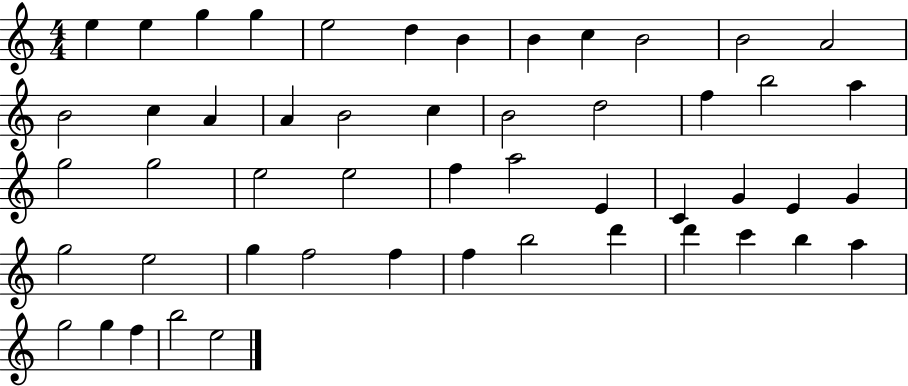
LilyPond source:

{
  \clef treble
  \numericTimeSignature
  \time 4/4
  \key c \major
  e''4 e''4 g''4 g''4 | e''2 d''4 b'4 | b'4 c''4 b'2 | b'2 a'2 | \break b'2 c''4 a'4 | a'4 b'2 c''4 | b'2 d''2 | f''4 b''2 a''4 | \break g''2 g''2 | e''2 e''2 | f''4 a''2 e'4 | c'4 g'4 e'4 g'4 | \break g''2 e''2 | g''4 f''2 f''4 | f''4 b''2 d'''4 | d'''4 c'''4 b''4 a''4 | \break g''2 g''4 f''4 | b''2 e''2 | \bar "|."
}